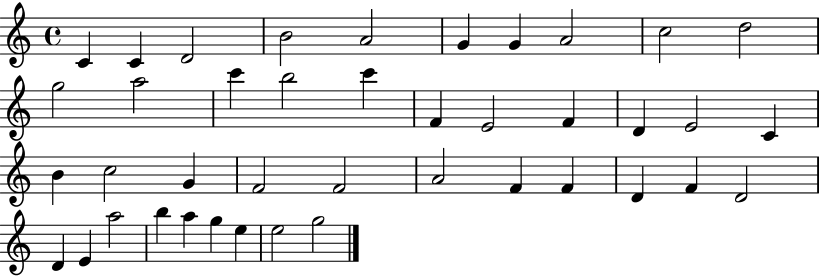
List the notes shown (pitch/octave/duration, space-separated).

C4/q C4/q D4/h B4/h A4/h G4/q G4/q A4/h C5/h D5/h G5/h A5/h C6/q B5/h C6/q F4/q E4/h F4/q D4/q E4/h C4/q B4/q C5/h G4/q F4/h F4/h A4/h F4/q F4/q D4/q F4/q D4/h D4/q E4/q A5/h B5/q A5/q G5/q E5/q E5/h G5/h